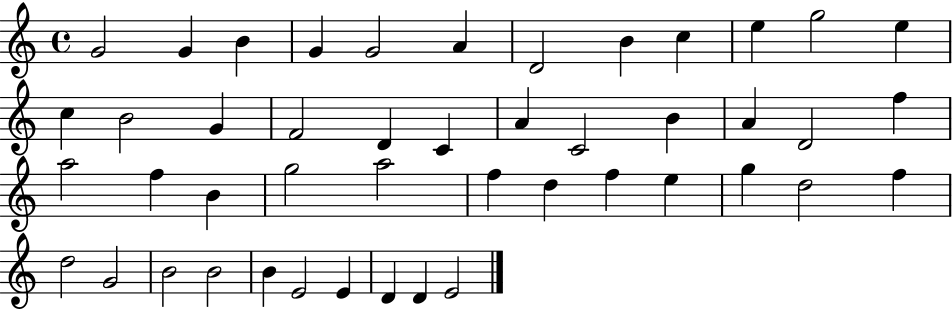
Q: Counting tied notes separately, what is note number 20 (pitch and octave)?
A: C4